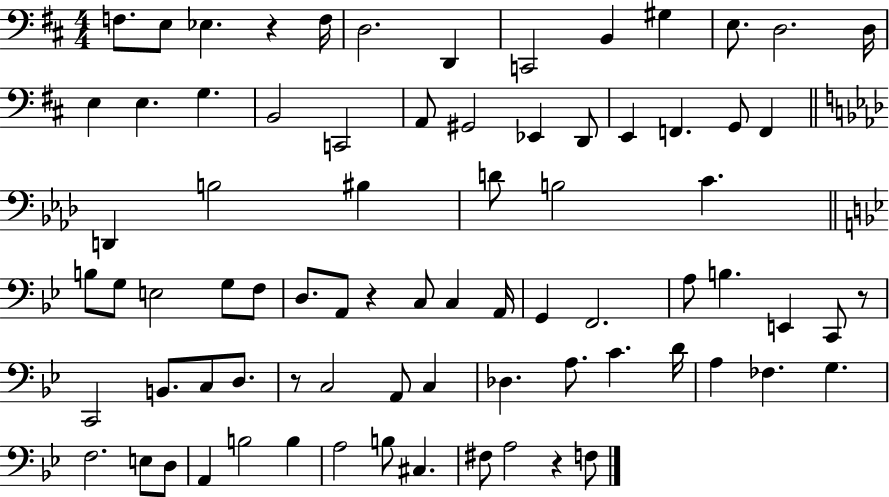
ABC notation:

X:1
T:
M:4/4
L:1/8
K:D clef=bass
=F,3/2 E, _E,3 z2 =F,/2 | D,6 D,,2 | =C,,4 B,,2 ^G,2 | E,3/2 D,6 D,/2 |
E,2 E,3 G,3 | B,,4 =C,,4 | A,, ^G,,4 _E,,2 D,, | E,,2 =F,,3 G,, =F,,2 ||
K:Ab clef=bass
=D,,2 =B,4 ^B,2 | =D =B,4 C3 ||
K:Bb clef=bass
=B, G, =E,4 G, F, | D,3/2 A,, z2 C, C,2 A,,/2 | G,,2 F,,6 | A, =B,3 =E,,2 C,, z |
C,,4 =B,,3/2 C, D,3/2 | z C,4 A,, C,2 | _D,3 A,3/2 C3 =D/2 | A,2 _F,3 G,3 |
F,6 =E, D, | A,,2 =B,4 =B,2 | A,4 =B, ^C,3 | ^F, A,4 z2 =F, |]